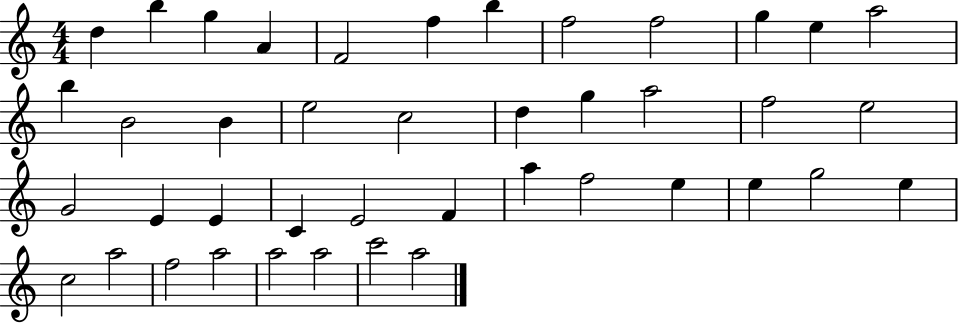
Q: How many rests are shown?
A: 0